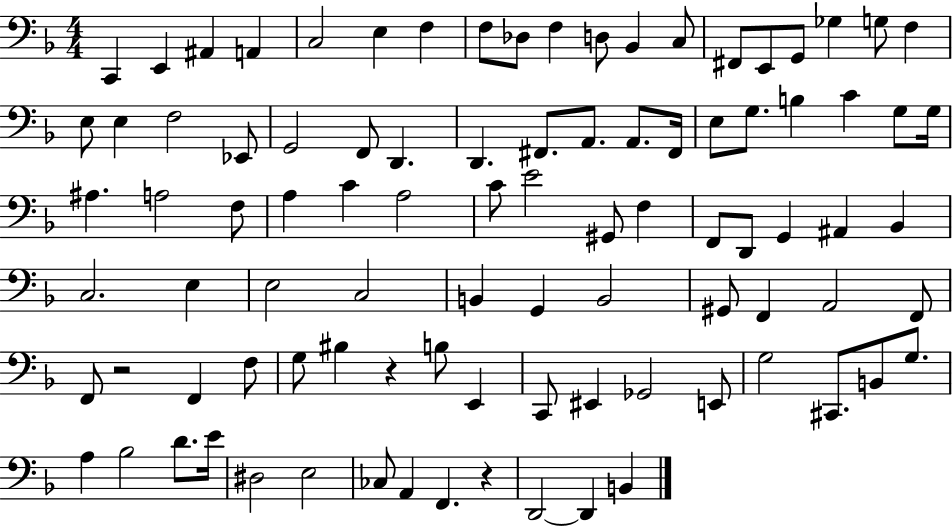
C2/q E2/q A#2/q A2/q C3/h E3/q F3/q F3/e Db3/e F3/q D3/e Bb2/q C3/e F#2/e E2/e G2/e Gb3/q G3/e F3/q E3/e E3/q F3/h Eb2/e G2/h F2/e D2/q. D2/q. F#2/e. A2/e. A2/e. F#2/s E3/e G3/e. B3/q C4/q G3/e G3/s A#3/q. A3/h F3/e A3/q C4/q A3/h C4/e E4/h G#2/e F3/q F2/e D2/e G2/q A#2/q Bb2/q C3/h. E3/q E3/h C3/h B2/q G2/q B2/h G#2/e F2/q A2/h F2/e F2/e R/h F2/q F3/e G3/e B#3/q R/q B3/e E2/q C2/e E#2/q Gb2/h E2/e G3/h C#2/e. B2/e G3/e. A3/q Bb3/h D4/e. E4/s D#3/h E3/h Cb3/e A2/q F2/q. R/q D2/h D2/q B2/q